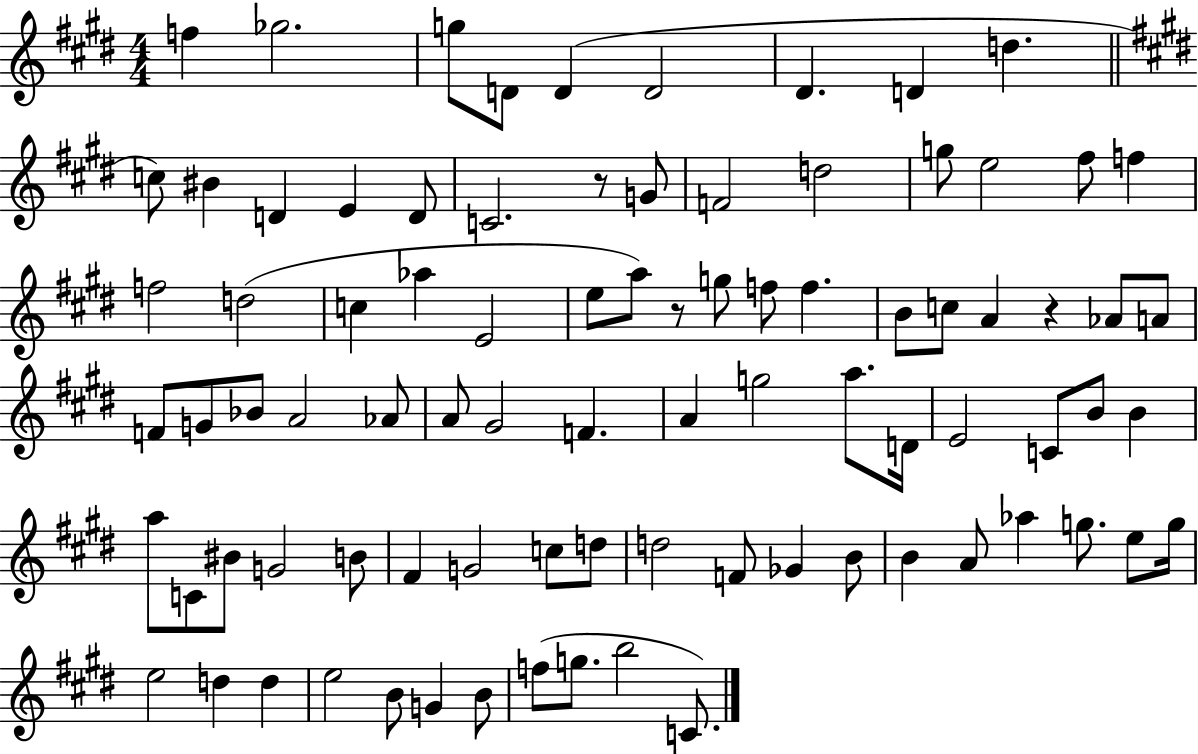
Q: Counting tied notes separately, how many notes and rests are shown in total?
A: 86